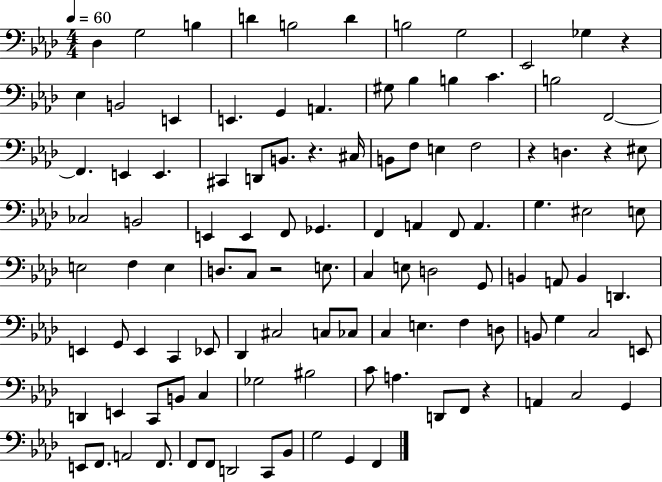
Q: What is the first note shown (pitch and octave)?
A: Db3